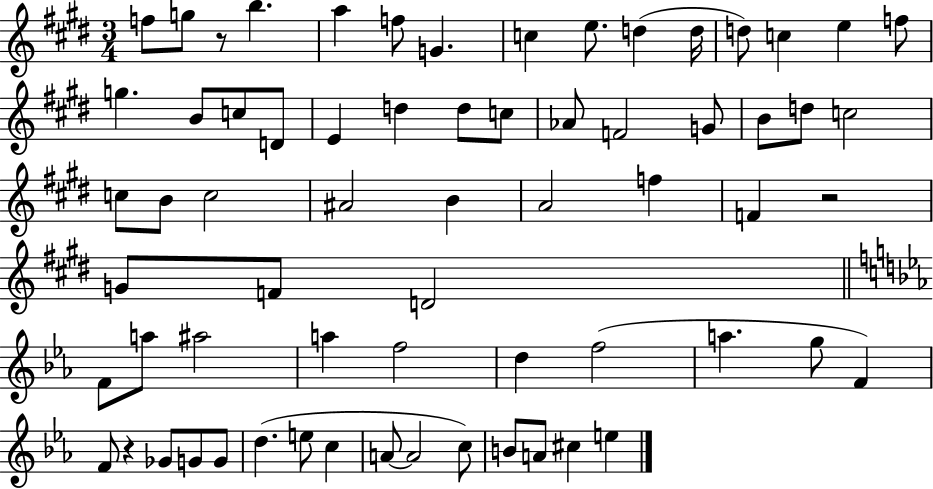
X:1
T:
M:3/4
L:1/8
K:E
=f =g z b3 | a2 =f =G3 | =c2 e3/2 (=d2 =d/2 | =d) =c2 e2 =f |
=g3 B =c =D | E2 =d2 =d =c | _A =F4 =G | B =d =c4 |
=c B =c4 | ^A4 B2 | A4 =f2 | =F2 z4 |
=G =F =D4 ||
K:Eb
F =a ^a4 | =a2 f4 | d2 (f4 | =a3 g F2) |
F z2 _G =G =G | (d3 =e c2 | =A- =A4 c) | =B =A ^c2 =e2 |]